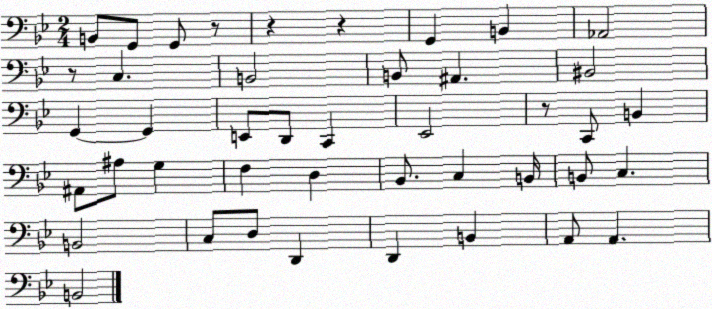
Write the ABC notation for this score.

X:1
T:
M:2/4
L:1/8
K:Bb clef=bass
=B,, G,, G,, z | z2 z2 | G,,2 =B,,2 | _A,,4 |
z C,3 | =B,,4 | =B,, ^A,,3 | ^B,,4 |
G,,2- G,,2 | =E,, D,, C,,2 | E,,4 | z C,, =B,,2 |
^A,, ^A, G,2 | F,2 D,2 | B,,3/2 C,2 =B,,/2 | =B,, C,3 |
=B,,4 | C, D, D,,2 | D,,2 =B,,2 | A,, A,,3 |
=B,,4 |]